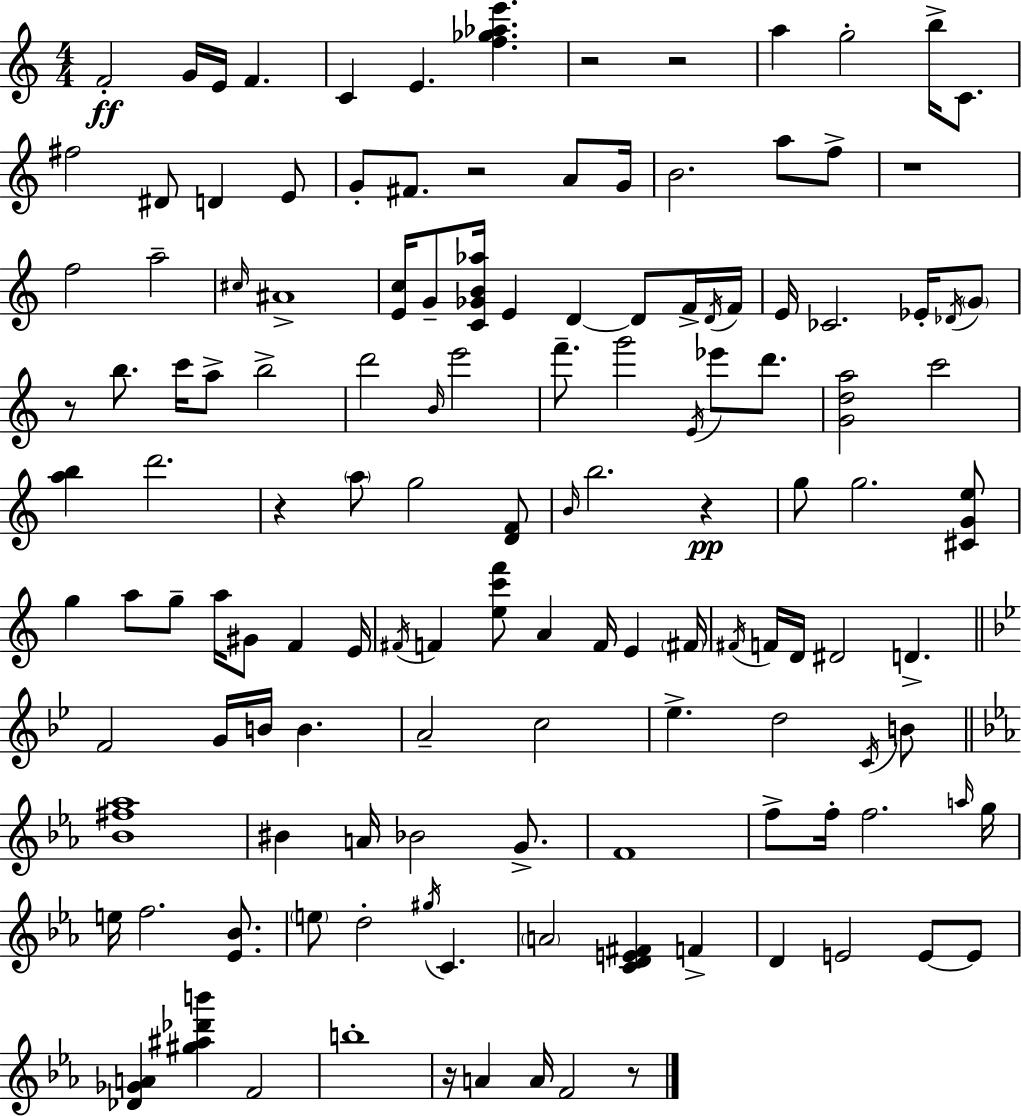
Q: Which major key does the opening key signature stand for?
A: C major